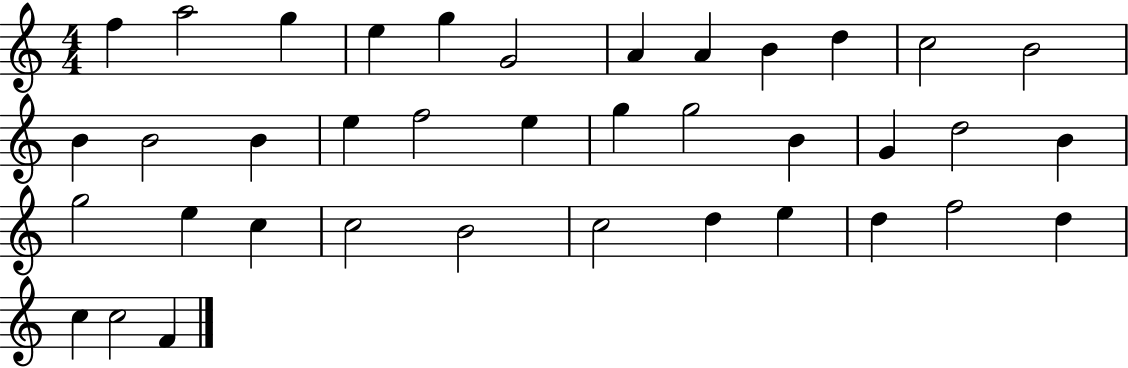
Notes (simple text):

F5/q A5/h G5/q E5/q G5/q G4/h A4/q A4/q B4/q D5/q C5/h B4/h B4/q B4/h B4/q E5/q F5/h E5/q G5/q G5/h B4/q G4/q D5/h B4/q G5/h E5/q C5/q C5/h B4/h C5/h D5/q E5/q D5/q F5/h D5/q C5/q C5/h F4/q